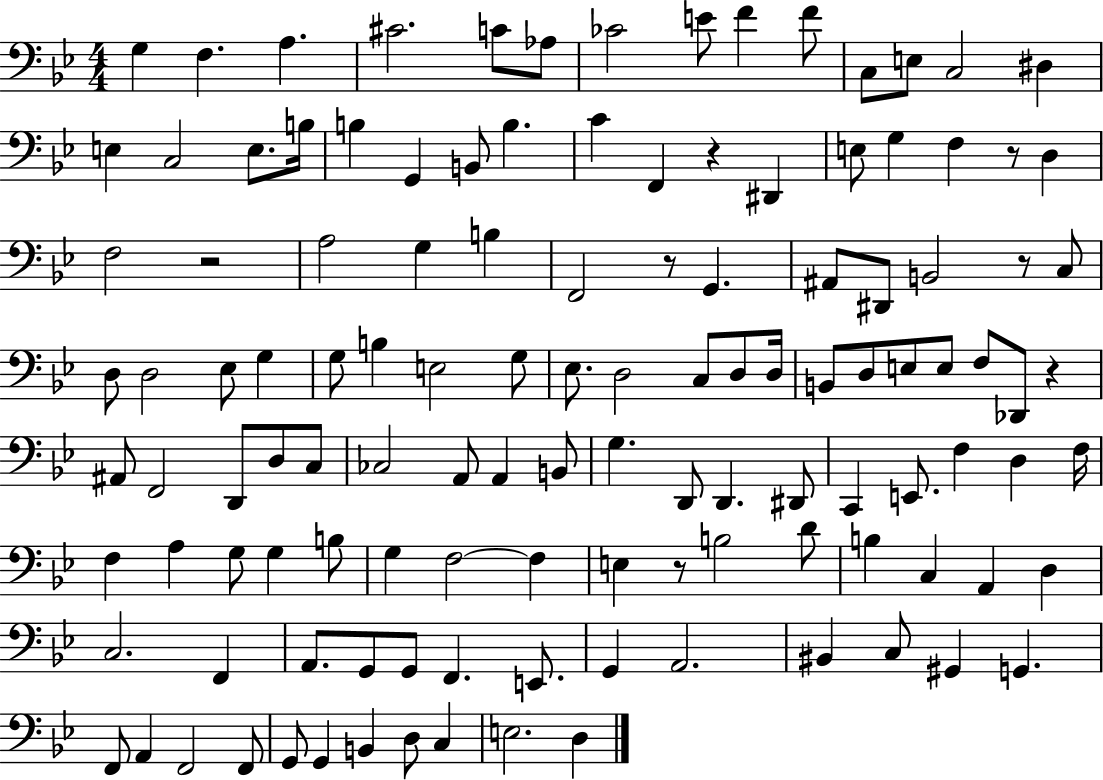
{
  \clef bass
  \numericTimeSignature
  \time 4/4
  \key bes \major
  g4 f4. a4. | cis'2. c'8 aes8 | ces'2 e'8 f'4 f'8 | c8 e8 c2 dis4 | \break e4 c2 e8. b16 | b4 g,4 b,8 b4. | c'4 f,4 r4 dis,4 | e8 g4 f4 r8 d4 | \break f2 r2 | a2 g4 b4 | f,2 r8 g,4. | ais,8 dis,8 b,2 r8 c8 | \break d8 d2 ees8 g4 | g8 b4 e2 g8 | ees8. d2 c8 d8 d16 | b,8 d8 e8 e8 f8 des,8 r4 | \break ais,8 f,2 d,8 d8 c8 | ces2 a,8 a,4 b,8 | g4. d,8 d,4. dis,8 | c,4 e,8. f4 d4 f16 | \break f4 a4 g8 g4 b8 | g4 f2~ f4 | e4 r8 b2 d'8 | b4 c4 a,4 d4 | \break c2. f,4 | a,8. g,8 g,8 f,4. e,8. | g,4 a,2. | bis,4 c8 gis,4 g,4. | \break f,8 a,4 f,2 f,8 | g,8 g,4 b,4 d8 c4 | e2. d4 | \bar "|."
}